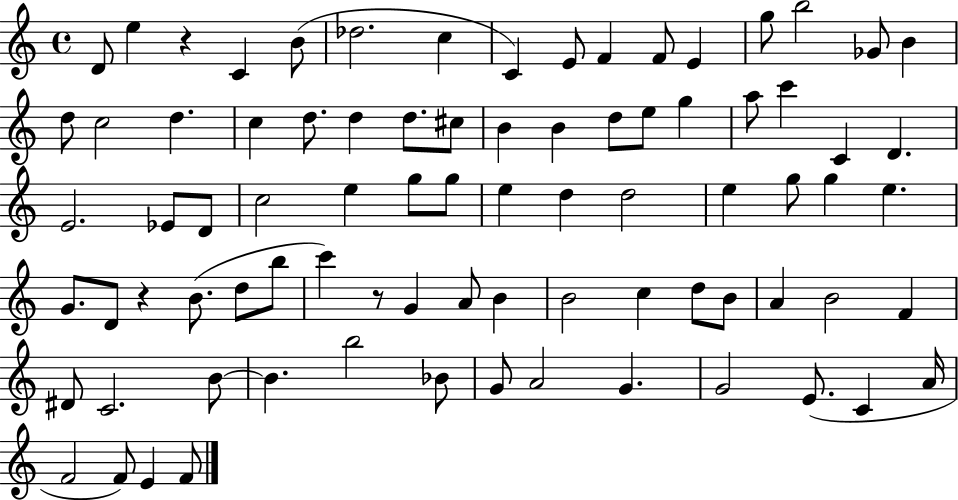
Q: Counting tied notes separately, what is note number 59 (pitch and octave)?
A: B4